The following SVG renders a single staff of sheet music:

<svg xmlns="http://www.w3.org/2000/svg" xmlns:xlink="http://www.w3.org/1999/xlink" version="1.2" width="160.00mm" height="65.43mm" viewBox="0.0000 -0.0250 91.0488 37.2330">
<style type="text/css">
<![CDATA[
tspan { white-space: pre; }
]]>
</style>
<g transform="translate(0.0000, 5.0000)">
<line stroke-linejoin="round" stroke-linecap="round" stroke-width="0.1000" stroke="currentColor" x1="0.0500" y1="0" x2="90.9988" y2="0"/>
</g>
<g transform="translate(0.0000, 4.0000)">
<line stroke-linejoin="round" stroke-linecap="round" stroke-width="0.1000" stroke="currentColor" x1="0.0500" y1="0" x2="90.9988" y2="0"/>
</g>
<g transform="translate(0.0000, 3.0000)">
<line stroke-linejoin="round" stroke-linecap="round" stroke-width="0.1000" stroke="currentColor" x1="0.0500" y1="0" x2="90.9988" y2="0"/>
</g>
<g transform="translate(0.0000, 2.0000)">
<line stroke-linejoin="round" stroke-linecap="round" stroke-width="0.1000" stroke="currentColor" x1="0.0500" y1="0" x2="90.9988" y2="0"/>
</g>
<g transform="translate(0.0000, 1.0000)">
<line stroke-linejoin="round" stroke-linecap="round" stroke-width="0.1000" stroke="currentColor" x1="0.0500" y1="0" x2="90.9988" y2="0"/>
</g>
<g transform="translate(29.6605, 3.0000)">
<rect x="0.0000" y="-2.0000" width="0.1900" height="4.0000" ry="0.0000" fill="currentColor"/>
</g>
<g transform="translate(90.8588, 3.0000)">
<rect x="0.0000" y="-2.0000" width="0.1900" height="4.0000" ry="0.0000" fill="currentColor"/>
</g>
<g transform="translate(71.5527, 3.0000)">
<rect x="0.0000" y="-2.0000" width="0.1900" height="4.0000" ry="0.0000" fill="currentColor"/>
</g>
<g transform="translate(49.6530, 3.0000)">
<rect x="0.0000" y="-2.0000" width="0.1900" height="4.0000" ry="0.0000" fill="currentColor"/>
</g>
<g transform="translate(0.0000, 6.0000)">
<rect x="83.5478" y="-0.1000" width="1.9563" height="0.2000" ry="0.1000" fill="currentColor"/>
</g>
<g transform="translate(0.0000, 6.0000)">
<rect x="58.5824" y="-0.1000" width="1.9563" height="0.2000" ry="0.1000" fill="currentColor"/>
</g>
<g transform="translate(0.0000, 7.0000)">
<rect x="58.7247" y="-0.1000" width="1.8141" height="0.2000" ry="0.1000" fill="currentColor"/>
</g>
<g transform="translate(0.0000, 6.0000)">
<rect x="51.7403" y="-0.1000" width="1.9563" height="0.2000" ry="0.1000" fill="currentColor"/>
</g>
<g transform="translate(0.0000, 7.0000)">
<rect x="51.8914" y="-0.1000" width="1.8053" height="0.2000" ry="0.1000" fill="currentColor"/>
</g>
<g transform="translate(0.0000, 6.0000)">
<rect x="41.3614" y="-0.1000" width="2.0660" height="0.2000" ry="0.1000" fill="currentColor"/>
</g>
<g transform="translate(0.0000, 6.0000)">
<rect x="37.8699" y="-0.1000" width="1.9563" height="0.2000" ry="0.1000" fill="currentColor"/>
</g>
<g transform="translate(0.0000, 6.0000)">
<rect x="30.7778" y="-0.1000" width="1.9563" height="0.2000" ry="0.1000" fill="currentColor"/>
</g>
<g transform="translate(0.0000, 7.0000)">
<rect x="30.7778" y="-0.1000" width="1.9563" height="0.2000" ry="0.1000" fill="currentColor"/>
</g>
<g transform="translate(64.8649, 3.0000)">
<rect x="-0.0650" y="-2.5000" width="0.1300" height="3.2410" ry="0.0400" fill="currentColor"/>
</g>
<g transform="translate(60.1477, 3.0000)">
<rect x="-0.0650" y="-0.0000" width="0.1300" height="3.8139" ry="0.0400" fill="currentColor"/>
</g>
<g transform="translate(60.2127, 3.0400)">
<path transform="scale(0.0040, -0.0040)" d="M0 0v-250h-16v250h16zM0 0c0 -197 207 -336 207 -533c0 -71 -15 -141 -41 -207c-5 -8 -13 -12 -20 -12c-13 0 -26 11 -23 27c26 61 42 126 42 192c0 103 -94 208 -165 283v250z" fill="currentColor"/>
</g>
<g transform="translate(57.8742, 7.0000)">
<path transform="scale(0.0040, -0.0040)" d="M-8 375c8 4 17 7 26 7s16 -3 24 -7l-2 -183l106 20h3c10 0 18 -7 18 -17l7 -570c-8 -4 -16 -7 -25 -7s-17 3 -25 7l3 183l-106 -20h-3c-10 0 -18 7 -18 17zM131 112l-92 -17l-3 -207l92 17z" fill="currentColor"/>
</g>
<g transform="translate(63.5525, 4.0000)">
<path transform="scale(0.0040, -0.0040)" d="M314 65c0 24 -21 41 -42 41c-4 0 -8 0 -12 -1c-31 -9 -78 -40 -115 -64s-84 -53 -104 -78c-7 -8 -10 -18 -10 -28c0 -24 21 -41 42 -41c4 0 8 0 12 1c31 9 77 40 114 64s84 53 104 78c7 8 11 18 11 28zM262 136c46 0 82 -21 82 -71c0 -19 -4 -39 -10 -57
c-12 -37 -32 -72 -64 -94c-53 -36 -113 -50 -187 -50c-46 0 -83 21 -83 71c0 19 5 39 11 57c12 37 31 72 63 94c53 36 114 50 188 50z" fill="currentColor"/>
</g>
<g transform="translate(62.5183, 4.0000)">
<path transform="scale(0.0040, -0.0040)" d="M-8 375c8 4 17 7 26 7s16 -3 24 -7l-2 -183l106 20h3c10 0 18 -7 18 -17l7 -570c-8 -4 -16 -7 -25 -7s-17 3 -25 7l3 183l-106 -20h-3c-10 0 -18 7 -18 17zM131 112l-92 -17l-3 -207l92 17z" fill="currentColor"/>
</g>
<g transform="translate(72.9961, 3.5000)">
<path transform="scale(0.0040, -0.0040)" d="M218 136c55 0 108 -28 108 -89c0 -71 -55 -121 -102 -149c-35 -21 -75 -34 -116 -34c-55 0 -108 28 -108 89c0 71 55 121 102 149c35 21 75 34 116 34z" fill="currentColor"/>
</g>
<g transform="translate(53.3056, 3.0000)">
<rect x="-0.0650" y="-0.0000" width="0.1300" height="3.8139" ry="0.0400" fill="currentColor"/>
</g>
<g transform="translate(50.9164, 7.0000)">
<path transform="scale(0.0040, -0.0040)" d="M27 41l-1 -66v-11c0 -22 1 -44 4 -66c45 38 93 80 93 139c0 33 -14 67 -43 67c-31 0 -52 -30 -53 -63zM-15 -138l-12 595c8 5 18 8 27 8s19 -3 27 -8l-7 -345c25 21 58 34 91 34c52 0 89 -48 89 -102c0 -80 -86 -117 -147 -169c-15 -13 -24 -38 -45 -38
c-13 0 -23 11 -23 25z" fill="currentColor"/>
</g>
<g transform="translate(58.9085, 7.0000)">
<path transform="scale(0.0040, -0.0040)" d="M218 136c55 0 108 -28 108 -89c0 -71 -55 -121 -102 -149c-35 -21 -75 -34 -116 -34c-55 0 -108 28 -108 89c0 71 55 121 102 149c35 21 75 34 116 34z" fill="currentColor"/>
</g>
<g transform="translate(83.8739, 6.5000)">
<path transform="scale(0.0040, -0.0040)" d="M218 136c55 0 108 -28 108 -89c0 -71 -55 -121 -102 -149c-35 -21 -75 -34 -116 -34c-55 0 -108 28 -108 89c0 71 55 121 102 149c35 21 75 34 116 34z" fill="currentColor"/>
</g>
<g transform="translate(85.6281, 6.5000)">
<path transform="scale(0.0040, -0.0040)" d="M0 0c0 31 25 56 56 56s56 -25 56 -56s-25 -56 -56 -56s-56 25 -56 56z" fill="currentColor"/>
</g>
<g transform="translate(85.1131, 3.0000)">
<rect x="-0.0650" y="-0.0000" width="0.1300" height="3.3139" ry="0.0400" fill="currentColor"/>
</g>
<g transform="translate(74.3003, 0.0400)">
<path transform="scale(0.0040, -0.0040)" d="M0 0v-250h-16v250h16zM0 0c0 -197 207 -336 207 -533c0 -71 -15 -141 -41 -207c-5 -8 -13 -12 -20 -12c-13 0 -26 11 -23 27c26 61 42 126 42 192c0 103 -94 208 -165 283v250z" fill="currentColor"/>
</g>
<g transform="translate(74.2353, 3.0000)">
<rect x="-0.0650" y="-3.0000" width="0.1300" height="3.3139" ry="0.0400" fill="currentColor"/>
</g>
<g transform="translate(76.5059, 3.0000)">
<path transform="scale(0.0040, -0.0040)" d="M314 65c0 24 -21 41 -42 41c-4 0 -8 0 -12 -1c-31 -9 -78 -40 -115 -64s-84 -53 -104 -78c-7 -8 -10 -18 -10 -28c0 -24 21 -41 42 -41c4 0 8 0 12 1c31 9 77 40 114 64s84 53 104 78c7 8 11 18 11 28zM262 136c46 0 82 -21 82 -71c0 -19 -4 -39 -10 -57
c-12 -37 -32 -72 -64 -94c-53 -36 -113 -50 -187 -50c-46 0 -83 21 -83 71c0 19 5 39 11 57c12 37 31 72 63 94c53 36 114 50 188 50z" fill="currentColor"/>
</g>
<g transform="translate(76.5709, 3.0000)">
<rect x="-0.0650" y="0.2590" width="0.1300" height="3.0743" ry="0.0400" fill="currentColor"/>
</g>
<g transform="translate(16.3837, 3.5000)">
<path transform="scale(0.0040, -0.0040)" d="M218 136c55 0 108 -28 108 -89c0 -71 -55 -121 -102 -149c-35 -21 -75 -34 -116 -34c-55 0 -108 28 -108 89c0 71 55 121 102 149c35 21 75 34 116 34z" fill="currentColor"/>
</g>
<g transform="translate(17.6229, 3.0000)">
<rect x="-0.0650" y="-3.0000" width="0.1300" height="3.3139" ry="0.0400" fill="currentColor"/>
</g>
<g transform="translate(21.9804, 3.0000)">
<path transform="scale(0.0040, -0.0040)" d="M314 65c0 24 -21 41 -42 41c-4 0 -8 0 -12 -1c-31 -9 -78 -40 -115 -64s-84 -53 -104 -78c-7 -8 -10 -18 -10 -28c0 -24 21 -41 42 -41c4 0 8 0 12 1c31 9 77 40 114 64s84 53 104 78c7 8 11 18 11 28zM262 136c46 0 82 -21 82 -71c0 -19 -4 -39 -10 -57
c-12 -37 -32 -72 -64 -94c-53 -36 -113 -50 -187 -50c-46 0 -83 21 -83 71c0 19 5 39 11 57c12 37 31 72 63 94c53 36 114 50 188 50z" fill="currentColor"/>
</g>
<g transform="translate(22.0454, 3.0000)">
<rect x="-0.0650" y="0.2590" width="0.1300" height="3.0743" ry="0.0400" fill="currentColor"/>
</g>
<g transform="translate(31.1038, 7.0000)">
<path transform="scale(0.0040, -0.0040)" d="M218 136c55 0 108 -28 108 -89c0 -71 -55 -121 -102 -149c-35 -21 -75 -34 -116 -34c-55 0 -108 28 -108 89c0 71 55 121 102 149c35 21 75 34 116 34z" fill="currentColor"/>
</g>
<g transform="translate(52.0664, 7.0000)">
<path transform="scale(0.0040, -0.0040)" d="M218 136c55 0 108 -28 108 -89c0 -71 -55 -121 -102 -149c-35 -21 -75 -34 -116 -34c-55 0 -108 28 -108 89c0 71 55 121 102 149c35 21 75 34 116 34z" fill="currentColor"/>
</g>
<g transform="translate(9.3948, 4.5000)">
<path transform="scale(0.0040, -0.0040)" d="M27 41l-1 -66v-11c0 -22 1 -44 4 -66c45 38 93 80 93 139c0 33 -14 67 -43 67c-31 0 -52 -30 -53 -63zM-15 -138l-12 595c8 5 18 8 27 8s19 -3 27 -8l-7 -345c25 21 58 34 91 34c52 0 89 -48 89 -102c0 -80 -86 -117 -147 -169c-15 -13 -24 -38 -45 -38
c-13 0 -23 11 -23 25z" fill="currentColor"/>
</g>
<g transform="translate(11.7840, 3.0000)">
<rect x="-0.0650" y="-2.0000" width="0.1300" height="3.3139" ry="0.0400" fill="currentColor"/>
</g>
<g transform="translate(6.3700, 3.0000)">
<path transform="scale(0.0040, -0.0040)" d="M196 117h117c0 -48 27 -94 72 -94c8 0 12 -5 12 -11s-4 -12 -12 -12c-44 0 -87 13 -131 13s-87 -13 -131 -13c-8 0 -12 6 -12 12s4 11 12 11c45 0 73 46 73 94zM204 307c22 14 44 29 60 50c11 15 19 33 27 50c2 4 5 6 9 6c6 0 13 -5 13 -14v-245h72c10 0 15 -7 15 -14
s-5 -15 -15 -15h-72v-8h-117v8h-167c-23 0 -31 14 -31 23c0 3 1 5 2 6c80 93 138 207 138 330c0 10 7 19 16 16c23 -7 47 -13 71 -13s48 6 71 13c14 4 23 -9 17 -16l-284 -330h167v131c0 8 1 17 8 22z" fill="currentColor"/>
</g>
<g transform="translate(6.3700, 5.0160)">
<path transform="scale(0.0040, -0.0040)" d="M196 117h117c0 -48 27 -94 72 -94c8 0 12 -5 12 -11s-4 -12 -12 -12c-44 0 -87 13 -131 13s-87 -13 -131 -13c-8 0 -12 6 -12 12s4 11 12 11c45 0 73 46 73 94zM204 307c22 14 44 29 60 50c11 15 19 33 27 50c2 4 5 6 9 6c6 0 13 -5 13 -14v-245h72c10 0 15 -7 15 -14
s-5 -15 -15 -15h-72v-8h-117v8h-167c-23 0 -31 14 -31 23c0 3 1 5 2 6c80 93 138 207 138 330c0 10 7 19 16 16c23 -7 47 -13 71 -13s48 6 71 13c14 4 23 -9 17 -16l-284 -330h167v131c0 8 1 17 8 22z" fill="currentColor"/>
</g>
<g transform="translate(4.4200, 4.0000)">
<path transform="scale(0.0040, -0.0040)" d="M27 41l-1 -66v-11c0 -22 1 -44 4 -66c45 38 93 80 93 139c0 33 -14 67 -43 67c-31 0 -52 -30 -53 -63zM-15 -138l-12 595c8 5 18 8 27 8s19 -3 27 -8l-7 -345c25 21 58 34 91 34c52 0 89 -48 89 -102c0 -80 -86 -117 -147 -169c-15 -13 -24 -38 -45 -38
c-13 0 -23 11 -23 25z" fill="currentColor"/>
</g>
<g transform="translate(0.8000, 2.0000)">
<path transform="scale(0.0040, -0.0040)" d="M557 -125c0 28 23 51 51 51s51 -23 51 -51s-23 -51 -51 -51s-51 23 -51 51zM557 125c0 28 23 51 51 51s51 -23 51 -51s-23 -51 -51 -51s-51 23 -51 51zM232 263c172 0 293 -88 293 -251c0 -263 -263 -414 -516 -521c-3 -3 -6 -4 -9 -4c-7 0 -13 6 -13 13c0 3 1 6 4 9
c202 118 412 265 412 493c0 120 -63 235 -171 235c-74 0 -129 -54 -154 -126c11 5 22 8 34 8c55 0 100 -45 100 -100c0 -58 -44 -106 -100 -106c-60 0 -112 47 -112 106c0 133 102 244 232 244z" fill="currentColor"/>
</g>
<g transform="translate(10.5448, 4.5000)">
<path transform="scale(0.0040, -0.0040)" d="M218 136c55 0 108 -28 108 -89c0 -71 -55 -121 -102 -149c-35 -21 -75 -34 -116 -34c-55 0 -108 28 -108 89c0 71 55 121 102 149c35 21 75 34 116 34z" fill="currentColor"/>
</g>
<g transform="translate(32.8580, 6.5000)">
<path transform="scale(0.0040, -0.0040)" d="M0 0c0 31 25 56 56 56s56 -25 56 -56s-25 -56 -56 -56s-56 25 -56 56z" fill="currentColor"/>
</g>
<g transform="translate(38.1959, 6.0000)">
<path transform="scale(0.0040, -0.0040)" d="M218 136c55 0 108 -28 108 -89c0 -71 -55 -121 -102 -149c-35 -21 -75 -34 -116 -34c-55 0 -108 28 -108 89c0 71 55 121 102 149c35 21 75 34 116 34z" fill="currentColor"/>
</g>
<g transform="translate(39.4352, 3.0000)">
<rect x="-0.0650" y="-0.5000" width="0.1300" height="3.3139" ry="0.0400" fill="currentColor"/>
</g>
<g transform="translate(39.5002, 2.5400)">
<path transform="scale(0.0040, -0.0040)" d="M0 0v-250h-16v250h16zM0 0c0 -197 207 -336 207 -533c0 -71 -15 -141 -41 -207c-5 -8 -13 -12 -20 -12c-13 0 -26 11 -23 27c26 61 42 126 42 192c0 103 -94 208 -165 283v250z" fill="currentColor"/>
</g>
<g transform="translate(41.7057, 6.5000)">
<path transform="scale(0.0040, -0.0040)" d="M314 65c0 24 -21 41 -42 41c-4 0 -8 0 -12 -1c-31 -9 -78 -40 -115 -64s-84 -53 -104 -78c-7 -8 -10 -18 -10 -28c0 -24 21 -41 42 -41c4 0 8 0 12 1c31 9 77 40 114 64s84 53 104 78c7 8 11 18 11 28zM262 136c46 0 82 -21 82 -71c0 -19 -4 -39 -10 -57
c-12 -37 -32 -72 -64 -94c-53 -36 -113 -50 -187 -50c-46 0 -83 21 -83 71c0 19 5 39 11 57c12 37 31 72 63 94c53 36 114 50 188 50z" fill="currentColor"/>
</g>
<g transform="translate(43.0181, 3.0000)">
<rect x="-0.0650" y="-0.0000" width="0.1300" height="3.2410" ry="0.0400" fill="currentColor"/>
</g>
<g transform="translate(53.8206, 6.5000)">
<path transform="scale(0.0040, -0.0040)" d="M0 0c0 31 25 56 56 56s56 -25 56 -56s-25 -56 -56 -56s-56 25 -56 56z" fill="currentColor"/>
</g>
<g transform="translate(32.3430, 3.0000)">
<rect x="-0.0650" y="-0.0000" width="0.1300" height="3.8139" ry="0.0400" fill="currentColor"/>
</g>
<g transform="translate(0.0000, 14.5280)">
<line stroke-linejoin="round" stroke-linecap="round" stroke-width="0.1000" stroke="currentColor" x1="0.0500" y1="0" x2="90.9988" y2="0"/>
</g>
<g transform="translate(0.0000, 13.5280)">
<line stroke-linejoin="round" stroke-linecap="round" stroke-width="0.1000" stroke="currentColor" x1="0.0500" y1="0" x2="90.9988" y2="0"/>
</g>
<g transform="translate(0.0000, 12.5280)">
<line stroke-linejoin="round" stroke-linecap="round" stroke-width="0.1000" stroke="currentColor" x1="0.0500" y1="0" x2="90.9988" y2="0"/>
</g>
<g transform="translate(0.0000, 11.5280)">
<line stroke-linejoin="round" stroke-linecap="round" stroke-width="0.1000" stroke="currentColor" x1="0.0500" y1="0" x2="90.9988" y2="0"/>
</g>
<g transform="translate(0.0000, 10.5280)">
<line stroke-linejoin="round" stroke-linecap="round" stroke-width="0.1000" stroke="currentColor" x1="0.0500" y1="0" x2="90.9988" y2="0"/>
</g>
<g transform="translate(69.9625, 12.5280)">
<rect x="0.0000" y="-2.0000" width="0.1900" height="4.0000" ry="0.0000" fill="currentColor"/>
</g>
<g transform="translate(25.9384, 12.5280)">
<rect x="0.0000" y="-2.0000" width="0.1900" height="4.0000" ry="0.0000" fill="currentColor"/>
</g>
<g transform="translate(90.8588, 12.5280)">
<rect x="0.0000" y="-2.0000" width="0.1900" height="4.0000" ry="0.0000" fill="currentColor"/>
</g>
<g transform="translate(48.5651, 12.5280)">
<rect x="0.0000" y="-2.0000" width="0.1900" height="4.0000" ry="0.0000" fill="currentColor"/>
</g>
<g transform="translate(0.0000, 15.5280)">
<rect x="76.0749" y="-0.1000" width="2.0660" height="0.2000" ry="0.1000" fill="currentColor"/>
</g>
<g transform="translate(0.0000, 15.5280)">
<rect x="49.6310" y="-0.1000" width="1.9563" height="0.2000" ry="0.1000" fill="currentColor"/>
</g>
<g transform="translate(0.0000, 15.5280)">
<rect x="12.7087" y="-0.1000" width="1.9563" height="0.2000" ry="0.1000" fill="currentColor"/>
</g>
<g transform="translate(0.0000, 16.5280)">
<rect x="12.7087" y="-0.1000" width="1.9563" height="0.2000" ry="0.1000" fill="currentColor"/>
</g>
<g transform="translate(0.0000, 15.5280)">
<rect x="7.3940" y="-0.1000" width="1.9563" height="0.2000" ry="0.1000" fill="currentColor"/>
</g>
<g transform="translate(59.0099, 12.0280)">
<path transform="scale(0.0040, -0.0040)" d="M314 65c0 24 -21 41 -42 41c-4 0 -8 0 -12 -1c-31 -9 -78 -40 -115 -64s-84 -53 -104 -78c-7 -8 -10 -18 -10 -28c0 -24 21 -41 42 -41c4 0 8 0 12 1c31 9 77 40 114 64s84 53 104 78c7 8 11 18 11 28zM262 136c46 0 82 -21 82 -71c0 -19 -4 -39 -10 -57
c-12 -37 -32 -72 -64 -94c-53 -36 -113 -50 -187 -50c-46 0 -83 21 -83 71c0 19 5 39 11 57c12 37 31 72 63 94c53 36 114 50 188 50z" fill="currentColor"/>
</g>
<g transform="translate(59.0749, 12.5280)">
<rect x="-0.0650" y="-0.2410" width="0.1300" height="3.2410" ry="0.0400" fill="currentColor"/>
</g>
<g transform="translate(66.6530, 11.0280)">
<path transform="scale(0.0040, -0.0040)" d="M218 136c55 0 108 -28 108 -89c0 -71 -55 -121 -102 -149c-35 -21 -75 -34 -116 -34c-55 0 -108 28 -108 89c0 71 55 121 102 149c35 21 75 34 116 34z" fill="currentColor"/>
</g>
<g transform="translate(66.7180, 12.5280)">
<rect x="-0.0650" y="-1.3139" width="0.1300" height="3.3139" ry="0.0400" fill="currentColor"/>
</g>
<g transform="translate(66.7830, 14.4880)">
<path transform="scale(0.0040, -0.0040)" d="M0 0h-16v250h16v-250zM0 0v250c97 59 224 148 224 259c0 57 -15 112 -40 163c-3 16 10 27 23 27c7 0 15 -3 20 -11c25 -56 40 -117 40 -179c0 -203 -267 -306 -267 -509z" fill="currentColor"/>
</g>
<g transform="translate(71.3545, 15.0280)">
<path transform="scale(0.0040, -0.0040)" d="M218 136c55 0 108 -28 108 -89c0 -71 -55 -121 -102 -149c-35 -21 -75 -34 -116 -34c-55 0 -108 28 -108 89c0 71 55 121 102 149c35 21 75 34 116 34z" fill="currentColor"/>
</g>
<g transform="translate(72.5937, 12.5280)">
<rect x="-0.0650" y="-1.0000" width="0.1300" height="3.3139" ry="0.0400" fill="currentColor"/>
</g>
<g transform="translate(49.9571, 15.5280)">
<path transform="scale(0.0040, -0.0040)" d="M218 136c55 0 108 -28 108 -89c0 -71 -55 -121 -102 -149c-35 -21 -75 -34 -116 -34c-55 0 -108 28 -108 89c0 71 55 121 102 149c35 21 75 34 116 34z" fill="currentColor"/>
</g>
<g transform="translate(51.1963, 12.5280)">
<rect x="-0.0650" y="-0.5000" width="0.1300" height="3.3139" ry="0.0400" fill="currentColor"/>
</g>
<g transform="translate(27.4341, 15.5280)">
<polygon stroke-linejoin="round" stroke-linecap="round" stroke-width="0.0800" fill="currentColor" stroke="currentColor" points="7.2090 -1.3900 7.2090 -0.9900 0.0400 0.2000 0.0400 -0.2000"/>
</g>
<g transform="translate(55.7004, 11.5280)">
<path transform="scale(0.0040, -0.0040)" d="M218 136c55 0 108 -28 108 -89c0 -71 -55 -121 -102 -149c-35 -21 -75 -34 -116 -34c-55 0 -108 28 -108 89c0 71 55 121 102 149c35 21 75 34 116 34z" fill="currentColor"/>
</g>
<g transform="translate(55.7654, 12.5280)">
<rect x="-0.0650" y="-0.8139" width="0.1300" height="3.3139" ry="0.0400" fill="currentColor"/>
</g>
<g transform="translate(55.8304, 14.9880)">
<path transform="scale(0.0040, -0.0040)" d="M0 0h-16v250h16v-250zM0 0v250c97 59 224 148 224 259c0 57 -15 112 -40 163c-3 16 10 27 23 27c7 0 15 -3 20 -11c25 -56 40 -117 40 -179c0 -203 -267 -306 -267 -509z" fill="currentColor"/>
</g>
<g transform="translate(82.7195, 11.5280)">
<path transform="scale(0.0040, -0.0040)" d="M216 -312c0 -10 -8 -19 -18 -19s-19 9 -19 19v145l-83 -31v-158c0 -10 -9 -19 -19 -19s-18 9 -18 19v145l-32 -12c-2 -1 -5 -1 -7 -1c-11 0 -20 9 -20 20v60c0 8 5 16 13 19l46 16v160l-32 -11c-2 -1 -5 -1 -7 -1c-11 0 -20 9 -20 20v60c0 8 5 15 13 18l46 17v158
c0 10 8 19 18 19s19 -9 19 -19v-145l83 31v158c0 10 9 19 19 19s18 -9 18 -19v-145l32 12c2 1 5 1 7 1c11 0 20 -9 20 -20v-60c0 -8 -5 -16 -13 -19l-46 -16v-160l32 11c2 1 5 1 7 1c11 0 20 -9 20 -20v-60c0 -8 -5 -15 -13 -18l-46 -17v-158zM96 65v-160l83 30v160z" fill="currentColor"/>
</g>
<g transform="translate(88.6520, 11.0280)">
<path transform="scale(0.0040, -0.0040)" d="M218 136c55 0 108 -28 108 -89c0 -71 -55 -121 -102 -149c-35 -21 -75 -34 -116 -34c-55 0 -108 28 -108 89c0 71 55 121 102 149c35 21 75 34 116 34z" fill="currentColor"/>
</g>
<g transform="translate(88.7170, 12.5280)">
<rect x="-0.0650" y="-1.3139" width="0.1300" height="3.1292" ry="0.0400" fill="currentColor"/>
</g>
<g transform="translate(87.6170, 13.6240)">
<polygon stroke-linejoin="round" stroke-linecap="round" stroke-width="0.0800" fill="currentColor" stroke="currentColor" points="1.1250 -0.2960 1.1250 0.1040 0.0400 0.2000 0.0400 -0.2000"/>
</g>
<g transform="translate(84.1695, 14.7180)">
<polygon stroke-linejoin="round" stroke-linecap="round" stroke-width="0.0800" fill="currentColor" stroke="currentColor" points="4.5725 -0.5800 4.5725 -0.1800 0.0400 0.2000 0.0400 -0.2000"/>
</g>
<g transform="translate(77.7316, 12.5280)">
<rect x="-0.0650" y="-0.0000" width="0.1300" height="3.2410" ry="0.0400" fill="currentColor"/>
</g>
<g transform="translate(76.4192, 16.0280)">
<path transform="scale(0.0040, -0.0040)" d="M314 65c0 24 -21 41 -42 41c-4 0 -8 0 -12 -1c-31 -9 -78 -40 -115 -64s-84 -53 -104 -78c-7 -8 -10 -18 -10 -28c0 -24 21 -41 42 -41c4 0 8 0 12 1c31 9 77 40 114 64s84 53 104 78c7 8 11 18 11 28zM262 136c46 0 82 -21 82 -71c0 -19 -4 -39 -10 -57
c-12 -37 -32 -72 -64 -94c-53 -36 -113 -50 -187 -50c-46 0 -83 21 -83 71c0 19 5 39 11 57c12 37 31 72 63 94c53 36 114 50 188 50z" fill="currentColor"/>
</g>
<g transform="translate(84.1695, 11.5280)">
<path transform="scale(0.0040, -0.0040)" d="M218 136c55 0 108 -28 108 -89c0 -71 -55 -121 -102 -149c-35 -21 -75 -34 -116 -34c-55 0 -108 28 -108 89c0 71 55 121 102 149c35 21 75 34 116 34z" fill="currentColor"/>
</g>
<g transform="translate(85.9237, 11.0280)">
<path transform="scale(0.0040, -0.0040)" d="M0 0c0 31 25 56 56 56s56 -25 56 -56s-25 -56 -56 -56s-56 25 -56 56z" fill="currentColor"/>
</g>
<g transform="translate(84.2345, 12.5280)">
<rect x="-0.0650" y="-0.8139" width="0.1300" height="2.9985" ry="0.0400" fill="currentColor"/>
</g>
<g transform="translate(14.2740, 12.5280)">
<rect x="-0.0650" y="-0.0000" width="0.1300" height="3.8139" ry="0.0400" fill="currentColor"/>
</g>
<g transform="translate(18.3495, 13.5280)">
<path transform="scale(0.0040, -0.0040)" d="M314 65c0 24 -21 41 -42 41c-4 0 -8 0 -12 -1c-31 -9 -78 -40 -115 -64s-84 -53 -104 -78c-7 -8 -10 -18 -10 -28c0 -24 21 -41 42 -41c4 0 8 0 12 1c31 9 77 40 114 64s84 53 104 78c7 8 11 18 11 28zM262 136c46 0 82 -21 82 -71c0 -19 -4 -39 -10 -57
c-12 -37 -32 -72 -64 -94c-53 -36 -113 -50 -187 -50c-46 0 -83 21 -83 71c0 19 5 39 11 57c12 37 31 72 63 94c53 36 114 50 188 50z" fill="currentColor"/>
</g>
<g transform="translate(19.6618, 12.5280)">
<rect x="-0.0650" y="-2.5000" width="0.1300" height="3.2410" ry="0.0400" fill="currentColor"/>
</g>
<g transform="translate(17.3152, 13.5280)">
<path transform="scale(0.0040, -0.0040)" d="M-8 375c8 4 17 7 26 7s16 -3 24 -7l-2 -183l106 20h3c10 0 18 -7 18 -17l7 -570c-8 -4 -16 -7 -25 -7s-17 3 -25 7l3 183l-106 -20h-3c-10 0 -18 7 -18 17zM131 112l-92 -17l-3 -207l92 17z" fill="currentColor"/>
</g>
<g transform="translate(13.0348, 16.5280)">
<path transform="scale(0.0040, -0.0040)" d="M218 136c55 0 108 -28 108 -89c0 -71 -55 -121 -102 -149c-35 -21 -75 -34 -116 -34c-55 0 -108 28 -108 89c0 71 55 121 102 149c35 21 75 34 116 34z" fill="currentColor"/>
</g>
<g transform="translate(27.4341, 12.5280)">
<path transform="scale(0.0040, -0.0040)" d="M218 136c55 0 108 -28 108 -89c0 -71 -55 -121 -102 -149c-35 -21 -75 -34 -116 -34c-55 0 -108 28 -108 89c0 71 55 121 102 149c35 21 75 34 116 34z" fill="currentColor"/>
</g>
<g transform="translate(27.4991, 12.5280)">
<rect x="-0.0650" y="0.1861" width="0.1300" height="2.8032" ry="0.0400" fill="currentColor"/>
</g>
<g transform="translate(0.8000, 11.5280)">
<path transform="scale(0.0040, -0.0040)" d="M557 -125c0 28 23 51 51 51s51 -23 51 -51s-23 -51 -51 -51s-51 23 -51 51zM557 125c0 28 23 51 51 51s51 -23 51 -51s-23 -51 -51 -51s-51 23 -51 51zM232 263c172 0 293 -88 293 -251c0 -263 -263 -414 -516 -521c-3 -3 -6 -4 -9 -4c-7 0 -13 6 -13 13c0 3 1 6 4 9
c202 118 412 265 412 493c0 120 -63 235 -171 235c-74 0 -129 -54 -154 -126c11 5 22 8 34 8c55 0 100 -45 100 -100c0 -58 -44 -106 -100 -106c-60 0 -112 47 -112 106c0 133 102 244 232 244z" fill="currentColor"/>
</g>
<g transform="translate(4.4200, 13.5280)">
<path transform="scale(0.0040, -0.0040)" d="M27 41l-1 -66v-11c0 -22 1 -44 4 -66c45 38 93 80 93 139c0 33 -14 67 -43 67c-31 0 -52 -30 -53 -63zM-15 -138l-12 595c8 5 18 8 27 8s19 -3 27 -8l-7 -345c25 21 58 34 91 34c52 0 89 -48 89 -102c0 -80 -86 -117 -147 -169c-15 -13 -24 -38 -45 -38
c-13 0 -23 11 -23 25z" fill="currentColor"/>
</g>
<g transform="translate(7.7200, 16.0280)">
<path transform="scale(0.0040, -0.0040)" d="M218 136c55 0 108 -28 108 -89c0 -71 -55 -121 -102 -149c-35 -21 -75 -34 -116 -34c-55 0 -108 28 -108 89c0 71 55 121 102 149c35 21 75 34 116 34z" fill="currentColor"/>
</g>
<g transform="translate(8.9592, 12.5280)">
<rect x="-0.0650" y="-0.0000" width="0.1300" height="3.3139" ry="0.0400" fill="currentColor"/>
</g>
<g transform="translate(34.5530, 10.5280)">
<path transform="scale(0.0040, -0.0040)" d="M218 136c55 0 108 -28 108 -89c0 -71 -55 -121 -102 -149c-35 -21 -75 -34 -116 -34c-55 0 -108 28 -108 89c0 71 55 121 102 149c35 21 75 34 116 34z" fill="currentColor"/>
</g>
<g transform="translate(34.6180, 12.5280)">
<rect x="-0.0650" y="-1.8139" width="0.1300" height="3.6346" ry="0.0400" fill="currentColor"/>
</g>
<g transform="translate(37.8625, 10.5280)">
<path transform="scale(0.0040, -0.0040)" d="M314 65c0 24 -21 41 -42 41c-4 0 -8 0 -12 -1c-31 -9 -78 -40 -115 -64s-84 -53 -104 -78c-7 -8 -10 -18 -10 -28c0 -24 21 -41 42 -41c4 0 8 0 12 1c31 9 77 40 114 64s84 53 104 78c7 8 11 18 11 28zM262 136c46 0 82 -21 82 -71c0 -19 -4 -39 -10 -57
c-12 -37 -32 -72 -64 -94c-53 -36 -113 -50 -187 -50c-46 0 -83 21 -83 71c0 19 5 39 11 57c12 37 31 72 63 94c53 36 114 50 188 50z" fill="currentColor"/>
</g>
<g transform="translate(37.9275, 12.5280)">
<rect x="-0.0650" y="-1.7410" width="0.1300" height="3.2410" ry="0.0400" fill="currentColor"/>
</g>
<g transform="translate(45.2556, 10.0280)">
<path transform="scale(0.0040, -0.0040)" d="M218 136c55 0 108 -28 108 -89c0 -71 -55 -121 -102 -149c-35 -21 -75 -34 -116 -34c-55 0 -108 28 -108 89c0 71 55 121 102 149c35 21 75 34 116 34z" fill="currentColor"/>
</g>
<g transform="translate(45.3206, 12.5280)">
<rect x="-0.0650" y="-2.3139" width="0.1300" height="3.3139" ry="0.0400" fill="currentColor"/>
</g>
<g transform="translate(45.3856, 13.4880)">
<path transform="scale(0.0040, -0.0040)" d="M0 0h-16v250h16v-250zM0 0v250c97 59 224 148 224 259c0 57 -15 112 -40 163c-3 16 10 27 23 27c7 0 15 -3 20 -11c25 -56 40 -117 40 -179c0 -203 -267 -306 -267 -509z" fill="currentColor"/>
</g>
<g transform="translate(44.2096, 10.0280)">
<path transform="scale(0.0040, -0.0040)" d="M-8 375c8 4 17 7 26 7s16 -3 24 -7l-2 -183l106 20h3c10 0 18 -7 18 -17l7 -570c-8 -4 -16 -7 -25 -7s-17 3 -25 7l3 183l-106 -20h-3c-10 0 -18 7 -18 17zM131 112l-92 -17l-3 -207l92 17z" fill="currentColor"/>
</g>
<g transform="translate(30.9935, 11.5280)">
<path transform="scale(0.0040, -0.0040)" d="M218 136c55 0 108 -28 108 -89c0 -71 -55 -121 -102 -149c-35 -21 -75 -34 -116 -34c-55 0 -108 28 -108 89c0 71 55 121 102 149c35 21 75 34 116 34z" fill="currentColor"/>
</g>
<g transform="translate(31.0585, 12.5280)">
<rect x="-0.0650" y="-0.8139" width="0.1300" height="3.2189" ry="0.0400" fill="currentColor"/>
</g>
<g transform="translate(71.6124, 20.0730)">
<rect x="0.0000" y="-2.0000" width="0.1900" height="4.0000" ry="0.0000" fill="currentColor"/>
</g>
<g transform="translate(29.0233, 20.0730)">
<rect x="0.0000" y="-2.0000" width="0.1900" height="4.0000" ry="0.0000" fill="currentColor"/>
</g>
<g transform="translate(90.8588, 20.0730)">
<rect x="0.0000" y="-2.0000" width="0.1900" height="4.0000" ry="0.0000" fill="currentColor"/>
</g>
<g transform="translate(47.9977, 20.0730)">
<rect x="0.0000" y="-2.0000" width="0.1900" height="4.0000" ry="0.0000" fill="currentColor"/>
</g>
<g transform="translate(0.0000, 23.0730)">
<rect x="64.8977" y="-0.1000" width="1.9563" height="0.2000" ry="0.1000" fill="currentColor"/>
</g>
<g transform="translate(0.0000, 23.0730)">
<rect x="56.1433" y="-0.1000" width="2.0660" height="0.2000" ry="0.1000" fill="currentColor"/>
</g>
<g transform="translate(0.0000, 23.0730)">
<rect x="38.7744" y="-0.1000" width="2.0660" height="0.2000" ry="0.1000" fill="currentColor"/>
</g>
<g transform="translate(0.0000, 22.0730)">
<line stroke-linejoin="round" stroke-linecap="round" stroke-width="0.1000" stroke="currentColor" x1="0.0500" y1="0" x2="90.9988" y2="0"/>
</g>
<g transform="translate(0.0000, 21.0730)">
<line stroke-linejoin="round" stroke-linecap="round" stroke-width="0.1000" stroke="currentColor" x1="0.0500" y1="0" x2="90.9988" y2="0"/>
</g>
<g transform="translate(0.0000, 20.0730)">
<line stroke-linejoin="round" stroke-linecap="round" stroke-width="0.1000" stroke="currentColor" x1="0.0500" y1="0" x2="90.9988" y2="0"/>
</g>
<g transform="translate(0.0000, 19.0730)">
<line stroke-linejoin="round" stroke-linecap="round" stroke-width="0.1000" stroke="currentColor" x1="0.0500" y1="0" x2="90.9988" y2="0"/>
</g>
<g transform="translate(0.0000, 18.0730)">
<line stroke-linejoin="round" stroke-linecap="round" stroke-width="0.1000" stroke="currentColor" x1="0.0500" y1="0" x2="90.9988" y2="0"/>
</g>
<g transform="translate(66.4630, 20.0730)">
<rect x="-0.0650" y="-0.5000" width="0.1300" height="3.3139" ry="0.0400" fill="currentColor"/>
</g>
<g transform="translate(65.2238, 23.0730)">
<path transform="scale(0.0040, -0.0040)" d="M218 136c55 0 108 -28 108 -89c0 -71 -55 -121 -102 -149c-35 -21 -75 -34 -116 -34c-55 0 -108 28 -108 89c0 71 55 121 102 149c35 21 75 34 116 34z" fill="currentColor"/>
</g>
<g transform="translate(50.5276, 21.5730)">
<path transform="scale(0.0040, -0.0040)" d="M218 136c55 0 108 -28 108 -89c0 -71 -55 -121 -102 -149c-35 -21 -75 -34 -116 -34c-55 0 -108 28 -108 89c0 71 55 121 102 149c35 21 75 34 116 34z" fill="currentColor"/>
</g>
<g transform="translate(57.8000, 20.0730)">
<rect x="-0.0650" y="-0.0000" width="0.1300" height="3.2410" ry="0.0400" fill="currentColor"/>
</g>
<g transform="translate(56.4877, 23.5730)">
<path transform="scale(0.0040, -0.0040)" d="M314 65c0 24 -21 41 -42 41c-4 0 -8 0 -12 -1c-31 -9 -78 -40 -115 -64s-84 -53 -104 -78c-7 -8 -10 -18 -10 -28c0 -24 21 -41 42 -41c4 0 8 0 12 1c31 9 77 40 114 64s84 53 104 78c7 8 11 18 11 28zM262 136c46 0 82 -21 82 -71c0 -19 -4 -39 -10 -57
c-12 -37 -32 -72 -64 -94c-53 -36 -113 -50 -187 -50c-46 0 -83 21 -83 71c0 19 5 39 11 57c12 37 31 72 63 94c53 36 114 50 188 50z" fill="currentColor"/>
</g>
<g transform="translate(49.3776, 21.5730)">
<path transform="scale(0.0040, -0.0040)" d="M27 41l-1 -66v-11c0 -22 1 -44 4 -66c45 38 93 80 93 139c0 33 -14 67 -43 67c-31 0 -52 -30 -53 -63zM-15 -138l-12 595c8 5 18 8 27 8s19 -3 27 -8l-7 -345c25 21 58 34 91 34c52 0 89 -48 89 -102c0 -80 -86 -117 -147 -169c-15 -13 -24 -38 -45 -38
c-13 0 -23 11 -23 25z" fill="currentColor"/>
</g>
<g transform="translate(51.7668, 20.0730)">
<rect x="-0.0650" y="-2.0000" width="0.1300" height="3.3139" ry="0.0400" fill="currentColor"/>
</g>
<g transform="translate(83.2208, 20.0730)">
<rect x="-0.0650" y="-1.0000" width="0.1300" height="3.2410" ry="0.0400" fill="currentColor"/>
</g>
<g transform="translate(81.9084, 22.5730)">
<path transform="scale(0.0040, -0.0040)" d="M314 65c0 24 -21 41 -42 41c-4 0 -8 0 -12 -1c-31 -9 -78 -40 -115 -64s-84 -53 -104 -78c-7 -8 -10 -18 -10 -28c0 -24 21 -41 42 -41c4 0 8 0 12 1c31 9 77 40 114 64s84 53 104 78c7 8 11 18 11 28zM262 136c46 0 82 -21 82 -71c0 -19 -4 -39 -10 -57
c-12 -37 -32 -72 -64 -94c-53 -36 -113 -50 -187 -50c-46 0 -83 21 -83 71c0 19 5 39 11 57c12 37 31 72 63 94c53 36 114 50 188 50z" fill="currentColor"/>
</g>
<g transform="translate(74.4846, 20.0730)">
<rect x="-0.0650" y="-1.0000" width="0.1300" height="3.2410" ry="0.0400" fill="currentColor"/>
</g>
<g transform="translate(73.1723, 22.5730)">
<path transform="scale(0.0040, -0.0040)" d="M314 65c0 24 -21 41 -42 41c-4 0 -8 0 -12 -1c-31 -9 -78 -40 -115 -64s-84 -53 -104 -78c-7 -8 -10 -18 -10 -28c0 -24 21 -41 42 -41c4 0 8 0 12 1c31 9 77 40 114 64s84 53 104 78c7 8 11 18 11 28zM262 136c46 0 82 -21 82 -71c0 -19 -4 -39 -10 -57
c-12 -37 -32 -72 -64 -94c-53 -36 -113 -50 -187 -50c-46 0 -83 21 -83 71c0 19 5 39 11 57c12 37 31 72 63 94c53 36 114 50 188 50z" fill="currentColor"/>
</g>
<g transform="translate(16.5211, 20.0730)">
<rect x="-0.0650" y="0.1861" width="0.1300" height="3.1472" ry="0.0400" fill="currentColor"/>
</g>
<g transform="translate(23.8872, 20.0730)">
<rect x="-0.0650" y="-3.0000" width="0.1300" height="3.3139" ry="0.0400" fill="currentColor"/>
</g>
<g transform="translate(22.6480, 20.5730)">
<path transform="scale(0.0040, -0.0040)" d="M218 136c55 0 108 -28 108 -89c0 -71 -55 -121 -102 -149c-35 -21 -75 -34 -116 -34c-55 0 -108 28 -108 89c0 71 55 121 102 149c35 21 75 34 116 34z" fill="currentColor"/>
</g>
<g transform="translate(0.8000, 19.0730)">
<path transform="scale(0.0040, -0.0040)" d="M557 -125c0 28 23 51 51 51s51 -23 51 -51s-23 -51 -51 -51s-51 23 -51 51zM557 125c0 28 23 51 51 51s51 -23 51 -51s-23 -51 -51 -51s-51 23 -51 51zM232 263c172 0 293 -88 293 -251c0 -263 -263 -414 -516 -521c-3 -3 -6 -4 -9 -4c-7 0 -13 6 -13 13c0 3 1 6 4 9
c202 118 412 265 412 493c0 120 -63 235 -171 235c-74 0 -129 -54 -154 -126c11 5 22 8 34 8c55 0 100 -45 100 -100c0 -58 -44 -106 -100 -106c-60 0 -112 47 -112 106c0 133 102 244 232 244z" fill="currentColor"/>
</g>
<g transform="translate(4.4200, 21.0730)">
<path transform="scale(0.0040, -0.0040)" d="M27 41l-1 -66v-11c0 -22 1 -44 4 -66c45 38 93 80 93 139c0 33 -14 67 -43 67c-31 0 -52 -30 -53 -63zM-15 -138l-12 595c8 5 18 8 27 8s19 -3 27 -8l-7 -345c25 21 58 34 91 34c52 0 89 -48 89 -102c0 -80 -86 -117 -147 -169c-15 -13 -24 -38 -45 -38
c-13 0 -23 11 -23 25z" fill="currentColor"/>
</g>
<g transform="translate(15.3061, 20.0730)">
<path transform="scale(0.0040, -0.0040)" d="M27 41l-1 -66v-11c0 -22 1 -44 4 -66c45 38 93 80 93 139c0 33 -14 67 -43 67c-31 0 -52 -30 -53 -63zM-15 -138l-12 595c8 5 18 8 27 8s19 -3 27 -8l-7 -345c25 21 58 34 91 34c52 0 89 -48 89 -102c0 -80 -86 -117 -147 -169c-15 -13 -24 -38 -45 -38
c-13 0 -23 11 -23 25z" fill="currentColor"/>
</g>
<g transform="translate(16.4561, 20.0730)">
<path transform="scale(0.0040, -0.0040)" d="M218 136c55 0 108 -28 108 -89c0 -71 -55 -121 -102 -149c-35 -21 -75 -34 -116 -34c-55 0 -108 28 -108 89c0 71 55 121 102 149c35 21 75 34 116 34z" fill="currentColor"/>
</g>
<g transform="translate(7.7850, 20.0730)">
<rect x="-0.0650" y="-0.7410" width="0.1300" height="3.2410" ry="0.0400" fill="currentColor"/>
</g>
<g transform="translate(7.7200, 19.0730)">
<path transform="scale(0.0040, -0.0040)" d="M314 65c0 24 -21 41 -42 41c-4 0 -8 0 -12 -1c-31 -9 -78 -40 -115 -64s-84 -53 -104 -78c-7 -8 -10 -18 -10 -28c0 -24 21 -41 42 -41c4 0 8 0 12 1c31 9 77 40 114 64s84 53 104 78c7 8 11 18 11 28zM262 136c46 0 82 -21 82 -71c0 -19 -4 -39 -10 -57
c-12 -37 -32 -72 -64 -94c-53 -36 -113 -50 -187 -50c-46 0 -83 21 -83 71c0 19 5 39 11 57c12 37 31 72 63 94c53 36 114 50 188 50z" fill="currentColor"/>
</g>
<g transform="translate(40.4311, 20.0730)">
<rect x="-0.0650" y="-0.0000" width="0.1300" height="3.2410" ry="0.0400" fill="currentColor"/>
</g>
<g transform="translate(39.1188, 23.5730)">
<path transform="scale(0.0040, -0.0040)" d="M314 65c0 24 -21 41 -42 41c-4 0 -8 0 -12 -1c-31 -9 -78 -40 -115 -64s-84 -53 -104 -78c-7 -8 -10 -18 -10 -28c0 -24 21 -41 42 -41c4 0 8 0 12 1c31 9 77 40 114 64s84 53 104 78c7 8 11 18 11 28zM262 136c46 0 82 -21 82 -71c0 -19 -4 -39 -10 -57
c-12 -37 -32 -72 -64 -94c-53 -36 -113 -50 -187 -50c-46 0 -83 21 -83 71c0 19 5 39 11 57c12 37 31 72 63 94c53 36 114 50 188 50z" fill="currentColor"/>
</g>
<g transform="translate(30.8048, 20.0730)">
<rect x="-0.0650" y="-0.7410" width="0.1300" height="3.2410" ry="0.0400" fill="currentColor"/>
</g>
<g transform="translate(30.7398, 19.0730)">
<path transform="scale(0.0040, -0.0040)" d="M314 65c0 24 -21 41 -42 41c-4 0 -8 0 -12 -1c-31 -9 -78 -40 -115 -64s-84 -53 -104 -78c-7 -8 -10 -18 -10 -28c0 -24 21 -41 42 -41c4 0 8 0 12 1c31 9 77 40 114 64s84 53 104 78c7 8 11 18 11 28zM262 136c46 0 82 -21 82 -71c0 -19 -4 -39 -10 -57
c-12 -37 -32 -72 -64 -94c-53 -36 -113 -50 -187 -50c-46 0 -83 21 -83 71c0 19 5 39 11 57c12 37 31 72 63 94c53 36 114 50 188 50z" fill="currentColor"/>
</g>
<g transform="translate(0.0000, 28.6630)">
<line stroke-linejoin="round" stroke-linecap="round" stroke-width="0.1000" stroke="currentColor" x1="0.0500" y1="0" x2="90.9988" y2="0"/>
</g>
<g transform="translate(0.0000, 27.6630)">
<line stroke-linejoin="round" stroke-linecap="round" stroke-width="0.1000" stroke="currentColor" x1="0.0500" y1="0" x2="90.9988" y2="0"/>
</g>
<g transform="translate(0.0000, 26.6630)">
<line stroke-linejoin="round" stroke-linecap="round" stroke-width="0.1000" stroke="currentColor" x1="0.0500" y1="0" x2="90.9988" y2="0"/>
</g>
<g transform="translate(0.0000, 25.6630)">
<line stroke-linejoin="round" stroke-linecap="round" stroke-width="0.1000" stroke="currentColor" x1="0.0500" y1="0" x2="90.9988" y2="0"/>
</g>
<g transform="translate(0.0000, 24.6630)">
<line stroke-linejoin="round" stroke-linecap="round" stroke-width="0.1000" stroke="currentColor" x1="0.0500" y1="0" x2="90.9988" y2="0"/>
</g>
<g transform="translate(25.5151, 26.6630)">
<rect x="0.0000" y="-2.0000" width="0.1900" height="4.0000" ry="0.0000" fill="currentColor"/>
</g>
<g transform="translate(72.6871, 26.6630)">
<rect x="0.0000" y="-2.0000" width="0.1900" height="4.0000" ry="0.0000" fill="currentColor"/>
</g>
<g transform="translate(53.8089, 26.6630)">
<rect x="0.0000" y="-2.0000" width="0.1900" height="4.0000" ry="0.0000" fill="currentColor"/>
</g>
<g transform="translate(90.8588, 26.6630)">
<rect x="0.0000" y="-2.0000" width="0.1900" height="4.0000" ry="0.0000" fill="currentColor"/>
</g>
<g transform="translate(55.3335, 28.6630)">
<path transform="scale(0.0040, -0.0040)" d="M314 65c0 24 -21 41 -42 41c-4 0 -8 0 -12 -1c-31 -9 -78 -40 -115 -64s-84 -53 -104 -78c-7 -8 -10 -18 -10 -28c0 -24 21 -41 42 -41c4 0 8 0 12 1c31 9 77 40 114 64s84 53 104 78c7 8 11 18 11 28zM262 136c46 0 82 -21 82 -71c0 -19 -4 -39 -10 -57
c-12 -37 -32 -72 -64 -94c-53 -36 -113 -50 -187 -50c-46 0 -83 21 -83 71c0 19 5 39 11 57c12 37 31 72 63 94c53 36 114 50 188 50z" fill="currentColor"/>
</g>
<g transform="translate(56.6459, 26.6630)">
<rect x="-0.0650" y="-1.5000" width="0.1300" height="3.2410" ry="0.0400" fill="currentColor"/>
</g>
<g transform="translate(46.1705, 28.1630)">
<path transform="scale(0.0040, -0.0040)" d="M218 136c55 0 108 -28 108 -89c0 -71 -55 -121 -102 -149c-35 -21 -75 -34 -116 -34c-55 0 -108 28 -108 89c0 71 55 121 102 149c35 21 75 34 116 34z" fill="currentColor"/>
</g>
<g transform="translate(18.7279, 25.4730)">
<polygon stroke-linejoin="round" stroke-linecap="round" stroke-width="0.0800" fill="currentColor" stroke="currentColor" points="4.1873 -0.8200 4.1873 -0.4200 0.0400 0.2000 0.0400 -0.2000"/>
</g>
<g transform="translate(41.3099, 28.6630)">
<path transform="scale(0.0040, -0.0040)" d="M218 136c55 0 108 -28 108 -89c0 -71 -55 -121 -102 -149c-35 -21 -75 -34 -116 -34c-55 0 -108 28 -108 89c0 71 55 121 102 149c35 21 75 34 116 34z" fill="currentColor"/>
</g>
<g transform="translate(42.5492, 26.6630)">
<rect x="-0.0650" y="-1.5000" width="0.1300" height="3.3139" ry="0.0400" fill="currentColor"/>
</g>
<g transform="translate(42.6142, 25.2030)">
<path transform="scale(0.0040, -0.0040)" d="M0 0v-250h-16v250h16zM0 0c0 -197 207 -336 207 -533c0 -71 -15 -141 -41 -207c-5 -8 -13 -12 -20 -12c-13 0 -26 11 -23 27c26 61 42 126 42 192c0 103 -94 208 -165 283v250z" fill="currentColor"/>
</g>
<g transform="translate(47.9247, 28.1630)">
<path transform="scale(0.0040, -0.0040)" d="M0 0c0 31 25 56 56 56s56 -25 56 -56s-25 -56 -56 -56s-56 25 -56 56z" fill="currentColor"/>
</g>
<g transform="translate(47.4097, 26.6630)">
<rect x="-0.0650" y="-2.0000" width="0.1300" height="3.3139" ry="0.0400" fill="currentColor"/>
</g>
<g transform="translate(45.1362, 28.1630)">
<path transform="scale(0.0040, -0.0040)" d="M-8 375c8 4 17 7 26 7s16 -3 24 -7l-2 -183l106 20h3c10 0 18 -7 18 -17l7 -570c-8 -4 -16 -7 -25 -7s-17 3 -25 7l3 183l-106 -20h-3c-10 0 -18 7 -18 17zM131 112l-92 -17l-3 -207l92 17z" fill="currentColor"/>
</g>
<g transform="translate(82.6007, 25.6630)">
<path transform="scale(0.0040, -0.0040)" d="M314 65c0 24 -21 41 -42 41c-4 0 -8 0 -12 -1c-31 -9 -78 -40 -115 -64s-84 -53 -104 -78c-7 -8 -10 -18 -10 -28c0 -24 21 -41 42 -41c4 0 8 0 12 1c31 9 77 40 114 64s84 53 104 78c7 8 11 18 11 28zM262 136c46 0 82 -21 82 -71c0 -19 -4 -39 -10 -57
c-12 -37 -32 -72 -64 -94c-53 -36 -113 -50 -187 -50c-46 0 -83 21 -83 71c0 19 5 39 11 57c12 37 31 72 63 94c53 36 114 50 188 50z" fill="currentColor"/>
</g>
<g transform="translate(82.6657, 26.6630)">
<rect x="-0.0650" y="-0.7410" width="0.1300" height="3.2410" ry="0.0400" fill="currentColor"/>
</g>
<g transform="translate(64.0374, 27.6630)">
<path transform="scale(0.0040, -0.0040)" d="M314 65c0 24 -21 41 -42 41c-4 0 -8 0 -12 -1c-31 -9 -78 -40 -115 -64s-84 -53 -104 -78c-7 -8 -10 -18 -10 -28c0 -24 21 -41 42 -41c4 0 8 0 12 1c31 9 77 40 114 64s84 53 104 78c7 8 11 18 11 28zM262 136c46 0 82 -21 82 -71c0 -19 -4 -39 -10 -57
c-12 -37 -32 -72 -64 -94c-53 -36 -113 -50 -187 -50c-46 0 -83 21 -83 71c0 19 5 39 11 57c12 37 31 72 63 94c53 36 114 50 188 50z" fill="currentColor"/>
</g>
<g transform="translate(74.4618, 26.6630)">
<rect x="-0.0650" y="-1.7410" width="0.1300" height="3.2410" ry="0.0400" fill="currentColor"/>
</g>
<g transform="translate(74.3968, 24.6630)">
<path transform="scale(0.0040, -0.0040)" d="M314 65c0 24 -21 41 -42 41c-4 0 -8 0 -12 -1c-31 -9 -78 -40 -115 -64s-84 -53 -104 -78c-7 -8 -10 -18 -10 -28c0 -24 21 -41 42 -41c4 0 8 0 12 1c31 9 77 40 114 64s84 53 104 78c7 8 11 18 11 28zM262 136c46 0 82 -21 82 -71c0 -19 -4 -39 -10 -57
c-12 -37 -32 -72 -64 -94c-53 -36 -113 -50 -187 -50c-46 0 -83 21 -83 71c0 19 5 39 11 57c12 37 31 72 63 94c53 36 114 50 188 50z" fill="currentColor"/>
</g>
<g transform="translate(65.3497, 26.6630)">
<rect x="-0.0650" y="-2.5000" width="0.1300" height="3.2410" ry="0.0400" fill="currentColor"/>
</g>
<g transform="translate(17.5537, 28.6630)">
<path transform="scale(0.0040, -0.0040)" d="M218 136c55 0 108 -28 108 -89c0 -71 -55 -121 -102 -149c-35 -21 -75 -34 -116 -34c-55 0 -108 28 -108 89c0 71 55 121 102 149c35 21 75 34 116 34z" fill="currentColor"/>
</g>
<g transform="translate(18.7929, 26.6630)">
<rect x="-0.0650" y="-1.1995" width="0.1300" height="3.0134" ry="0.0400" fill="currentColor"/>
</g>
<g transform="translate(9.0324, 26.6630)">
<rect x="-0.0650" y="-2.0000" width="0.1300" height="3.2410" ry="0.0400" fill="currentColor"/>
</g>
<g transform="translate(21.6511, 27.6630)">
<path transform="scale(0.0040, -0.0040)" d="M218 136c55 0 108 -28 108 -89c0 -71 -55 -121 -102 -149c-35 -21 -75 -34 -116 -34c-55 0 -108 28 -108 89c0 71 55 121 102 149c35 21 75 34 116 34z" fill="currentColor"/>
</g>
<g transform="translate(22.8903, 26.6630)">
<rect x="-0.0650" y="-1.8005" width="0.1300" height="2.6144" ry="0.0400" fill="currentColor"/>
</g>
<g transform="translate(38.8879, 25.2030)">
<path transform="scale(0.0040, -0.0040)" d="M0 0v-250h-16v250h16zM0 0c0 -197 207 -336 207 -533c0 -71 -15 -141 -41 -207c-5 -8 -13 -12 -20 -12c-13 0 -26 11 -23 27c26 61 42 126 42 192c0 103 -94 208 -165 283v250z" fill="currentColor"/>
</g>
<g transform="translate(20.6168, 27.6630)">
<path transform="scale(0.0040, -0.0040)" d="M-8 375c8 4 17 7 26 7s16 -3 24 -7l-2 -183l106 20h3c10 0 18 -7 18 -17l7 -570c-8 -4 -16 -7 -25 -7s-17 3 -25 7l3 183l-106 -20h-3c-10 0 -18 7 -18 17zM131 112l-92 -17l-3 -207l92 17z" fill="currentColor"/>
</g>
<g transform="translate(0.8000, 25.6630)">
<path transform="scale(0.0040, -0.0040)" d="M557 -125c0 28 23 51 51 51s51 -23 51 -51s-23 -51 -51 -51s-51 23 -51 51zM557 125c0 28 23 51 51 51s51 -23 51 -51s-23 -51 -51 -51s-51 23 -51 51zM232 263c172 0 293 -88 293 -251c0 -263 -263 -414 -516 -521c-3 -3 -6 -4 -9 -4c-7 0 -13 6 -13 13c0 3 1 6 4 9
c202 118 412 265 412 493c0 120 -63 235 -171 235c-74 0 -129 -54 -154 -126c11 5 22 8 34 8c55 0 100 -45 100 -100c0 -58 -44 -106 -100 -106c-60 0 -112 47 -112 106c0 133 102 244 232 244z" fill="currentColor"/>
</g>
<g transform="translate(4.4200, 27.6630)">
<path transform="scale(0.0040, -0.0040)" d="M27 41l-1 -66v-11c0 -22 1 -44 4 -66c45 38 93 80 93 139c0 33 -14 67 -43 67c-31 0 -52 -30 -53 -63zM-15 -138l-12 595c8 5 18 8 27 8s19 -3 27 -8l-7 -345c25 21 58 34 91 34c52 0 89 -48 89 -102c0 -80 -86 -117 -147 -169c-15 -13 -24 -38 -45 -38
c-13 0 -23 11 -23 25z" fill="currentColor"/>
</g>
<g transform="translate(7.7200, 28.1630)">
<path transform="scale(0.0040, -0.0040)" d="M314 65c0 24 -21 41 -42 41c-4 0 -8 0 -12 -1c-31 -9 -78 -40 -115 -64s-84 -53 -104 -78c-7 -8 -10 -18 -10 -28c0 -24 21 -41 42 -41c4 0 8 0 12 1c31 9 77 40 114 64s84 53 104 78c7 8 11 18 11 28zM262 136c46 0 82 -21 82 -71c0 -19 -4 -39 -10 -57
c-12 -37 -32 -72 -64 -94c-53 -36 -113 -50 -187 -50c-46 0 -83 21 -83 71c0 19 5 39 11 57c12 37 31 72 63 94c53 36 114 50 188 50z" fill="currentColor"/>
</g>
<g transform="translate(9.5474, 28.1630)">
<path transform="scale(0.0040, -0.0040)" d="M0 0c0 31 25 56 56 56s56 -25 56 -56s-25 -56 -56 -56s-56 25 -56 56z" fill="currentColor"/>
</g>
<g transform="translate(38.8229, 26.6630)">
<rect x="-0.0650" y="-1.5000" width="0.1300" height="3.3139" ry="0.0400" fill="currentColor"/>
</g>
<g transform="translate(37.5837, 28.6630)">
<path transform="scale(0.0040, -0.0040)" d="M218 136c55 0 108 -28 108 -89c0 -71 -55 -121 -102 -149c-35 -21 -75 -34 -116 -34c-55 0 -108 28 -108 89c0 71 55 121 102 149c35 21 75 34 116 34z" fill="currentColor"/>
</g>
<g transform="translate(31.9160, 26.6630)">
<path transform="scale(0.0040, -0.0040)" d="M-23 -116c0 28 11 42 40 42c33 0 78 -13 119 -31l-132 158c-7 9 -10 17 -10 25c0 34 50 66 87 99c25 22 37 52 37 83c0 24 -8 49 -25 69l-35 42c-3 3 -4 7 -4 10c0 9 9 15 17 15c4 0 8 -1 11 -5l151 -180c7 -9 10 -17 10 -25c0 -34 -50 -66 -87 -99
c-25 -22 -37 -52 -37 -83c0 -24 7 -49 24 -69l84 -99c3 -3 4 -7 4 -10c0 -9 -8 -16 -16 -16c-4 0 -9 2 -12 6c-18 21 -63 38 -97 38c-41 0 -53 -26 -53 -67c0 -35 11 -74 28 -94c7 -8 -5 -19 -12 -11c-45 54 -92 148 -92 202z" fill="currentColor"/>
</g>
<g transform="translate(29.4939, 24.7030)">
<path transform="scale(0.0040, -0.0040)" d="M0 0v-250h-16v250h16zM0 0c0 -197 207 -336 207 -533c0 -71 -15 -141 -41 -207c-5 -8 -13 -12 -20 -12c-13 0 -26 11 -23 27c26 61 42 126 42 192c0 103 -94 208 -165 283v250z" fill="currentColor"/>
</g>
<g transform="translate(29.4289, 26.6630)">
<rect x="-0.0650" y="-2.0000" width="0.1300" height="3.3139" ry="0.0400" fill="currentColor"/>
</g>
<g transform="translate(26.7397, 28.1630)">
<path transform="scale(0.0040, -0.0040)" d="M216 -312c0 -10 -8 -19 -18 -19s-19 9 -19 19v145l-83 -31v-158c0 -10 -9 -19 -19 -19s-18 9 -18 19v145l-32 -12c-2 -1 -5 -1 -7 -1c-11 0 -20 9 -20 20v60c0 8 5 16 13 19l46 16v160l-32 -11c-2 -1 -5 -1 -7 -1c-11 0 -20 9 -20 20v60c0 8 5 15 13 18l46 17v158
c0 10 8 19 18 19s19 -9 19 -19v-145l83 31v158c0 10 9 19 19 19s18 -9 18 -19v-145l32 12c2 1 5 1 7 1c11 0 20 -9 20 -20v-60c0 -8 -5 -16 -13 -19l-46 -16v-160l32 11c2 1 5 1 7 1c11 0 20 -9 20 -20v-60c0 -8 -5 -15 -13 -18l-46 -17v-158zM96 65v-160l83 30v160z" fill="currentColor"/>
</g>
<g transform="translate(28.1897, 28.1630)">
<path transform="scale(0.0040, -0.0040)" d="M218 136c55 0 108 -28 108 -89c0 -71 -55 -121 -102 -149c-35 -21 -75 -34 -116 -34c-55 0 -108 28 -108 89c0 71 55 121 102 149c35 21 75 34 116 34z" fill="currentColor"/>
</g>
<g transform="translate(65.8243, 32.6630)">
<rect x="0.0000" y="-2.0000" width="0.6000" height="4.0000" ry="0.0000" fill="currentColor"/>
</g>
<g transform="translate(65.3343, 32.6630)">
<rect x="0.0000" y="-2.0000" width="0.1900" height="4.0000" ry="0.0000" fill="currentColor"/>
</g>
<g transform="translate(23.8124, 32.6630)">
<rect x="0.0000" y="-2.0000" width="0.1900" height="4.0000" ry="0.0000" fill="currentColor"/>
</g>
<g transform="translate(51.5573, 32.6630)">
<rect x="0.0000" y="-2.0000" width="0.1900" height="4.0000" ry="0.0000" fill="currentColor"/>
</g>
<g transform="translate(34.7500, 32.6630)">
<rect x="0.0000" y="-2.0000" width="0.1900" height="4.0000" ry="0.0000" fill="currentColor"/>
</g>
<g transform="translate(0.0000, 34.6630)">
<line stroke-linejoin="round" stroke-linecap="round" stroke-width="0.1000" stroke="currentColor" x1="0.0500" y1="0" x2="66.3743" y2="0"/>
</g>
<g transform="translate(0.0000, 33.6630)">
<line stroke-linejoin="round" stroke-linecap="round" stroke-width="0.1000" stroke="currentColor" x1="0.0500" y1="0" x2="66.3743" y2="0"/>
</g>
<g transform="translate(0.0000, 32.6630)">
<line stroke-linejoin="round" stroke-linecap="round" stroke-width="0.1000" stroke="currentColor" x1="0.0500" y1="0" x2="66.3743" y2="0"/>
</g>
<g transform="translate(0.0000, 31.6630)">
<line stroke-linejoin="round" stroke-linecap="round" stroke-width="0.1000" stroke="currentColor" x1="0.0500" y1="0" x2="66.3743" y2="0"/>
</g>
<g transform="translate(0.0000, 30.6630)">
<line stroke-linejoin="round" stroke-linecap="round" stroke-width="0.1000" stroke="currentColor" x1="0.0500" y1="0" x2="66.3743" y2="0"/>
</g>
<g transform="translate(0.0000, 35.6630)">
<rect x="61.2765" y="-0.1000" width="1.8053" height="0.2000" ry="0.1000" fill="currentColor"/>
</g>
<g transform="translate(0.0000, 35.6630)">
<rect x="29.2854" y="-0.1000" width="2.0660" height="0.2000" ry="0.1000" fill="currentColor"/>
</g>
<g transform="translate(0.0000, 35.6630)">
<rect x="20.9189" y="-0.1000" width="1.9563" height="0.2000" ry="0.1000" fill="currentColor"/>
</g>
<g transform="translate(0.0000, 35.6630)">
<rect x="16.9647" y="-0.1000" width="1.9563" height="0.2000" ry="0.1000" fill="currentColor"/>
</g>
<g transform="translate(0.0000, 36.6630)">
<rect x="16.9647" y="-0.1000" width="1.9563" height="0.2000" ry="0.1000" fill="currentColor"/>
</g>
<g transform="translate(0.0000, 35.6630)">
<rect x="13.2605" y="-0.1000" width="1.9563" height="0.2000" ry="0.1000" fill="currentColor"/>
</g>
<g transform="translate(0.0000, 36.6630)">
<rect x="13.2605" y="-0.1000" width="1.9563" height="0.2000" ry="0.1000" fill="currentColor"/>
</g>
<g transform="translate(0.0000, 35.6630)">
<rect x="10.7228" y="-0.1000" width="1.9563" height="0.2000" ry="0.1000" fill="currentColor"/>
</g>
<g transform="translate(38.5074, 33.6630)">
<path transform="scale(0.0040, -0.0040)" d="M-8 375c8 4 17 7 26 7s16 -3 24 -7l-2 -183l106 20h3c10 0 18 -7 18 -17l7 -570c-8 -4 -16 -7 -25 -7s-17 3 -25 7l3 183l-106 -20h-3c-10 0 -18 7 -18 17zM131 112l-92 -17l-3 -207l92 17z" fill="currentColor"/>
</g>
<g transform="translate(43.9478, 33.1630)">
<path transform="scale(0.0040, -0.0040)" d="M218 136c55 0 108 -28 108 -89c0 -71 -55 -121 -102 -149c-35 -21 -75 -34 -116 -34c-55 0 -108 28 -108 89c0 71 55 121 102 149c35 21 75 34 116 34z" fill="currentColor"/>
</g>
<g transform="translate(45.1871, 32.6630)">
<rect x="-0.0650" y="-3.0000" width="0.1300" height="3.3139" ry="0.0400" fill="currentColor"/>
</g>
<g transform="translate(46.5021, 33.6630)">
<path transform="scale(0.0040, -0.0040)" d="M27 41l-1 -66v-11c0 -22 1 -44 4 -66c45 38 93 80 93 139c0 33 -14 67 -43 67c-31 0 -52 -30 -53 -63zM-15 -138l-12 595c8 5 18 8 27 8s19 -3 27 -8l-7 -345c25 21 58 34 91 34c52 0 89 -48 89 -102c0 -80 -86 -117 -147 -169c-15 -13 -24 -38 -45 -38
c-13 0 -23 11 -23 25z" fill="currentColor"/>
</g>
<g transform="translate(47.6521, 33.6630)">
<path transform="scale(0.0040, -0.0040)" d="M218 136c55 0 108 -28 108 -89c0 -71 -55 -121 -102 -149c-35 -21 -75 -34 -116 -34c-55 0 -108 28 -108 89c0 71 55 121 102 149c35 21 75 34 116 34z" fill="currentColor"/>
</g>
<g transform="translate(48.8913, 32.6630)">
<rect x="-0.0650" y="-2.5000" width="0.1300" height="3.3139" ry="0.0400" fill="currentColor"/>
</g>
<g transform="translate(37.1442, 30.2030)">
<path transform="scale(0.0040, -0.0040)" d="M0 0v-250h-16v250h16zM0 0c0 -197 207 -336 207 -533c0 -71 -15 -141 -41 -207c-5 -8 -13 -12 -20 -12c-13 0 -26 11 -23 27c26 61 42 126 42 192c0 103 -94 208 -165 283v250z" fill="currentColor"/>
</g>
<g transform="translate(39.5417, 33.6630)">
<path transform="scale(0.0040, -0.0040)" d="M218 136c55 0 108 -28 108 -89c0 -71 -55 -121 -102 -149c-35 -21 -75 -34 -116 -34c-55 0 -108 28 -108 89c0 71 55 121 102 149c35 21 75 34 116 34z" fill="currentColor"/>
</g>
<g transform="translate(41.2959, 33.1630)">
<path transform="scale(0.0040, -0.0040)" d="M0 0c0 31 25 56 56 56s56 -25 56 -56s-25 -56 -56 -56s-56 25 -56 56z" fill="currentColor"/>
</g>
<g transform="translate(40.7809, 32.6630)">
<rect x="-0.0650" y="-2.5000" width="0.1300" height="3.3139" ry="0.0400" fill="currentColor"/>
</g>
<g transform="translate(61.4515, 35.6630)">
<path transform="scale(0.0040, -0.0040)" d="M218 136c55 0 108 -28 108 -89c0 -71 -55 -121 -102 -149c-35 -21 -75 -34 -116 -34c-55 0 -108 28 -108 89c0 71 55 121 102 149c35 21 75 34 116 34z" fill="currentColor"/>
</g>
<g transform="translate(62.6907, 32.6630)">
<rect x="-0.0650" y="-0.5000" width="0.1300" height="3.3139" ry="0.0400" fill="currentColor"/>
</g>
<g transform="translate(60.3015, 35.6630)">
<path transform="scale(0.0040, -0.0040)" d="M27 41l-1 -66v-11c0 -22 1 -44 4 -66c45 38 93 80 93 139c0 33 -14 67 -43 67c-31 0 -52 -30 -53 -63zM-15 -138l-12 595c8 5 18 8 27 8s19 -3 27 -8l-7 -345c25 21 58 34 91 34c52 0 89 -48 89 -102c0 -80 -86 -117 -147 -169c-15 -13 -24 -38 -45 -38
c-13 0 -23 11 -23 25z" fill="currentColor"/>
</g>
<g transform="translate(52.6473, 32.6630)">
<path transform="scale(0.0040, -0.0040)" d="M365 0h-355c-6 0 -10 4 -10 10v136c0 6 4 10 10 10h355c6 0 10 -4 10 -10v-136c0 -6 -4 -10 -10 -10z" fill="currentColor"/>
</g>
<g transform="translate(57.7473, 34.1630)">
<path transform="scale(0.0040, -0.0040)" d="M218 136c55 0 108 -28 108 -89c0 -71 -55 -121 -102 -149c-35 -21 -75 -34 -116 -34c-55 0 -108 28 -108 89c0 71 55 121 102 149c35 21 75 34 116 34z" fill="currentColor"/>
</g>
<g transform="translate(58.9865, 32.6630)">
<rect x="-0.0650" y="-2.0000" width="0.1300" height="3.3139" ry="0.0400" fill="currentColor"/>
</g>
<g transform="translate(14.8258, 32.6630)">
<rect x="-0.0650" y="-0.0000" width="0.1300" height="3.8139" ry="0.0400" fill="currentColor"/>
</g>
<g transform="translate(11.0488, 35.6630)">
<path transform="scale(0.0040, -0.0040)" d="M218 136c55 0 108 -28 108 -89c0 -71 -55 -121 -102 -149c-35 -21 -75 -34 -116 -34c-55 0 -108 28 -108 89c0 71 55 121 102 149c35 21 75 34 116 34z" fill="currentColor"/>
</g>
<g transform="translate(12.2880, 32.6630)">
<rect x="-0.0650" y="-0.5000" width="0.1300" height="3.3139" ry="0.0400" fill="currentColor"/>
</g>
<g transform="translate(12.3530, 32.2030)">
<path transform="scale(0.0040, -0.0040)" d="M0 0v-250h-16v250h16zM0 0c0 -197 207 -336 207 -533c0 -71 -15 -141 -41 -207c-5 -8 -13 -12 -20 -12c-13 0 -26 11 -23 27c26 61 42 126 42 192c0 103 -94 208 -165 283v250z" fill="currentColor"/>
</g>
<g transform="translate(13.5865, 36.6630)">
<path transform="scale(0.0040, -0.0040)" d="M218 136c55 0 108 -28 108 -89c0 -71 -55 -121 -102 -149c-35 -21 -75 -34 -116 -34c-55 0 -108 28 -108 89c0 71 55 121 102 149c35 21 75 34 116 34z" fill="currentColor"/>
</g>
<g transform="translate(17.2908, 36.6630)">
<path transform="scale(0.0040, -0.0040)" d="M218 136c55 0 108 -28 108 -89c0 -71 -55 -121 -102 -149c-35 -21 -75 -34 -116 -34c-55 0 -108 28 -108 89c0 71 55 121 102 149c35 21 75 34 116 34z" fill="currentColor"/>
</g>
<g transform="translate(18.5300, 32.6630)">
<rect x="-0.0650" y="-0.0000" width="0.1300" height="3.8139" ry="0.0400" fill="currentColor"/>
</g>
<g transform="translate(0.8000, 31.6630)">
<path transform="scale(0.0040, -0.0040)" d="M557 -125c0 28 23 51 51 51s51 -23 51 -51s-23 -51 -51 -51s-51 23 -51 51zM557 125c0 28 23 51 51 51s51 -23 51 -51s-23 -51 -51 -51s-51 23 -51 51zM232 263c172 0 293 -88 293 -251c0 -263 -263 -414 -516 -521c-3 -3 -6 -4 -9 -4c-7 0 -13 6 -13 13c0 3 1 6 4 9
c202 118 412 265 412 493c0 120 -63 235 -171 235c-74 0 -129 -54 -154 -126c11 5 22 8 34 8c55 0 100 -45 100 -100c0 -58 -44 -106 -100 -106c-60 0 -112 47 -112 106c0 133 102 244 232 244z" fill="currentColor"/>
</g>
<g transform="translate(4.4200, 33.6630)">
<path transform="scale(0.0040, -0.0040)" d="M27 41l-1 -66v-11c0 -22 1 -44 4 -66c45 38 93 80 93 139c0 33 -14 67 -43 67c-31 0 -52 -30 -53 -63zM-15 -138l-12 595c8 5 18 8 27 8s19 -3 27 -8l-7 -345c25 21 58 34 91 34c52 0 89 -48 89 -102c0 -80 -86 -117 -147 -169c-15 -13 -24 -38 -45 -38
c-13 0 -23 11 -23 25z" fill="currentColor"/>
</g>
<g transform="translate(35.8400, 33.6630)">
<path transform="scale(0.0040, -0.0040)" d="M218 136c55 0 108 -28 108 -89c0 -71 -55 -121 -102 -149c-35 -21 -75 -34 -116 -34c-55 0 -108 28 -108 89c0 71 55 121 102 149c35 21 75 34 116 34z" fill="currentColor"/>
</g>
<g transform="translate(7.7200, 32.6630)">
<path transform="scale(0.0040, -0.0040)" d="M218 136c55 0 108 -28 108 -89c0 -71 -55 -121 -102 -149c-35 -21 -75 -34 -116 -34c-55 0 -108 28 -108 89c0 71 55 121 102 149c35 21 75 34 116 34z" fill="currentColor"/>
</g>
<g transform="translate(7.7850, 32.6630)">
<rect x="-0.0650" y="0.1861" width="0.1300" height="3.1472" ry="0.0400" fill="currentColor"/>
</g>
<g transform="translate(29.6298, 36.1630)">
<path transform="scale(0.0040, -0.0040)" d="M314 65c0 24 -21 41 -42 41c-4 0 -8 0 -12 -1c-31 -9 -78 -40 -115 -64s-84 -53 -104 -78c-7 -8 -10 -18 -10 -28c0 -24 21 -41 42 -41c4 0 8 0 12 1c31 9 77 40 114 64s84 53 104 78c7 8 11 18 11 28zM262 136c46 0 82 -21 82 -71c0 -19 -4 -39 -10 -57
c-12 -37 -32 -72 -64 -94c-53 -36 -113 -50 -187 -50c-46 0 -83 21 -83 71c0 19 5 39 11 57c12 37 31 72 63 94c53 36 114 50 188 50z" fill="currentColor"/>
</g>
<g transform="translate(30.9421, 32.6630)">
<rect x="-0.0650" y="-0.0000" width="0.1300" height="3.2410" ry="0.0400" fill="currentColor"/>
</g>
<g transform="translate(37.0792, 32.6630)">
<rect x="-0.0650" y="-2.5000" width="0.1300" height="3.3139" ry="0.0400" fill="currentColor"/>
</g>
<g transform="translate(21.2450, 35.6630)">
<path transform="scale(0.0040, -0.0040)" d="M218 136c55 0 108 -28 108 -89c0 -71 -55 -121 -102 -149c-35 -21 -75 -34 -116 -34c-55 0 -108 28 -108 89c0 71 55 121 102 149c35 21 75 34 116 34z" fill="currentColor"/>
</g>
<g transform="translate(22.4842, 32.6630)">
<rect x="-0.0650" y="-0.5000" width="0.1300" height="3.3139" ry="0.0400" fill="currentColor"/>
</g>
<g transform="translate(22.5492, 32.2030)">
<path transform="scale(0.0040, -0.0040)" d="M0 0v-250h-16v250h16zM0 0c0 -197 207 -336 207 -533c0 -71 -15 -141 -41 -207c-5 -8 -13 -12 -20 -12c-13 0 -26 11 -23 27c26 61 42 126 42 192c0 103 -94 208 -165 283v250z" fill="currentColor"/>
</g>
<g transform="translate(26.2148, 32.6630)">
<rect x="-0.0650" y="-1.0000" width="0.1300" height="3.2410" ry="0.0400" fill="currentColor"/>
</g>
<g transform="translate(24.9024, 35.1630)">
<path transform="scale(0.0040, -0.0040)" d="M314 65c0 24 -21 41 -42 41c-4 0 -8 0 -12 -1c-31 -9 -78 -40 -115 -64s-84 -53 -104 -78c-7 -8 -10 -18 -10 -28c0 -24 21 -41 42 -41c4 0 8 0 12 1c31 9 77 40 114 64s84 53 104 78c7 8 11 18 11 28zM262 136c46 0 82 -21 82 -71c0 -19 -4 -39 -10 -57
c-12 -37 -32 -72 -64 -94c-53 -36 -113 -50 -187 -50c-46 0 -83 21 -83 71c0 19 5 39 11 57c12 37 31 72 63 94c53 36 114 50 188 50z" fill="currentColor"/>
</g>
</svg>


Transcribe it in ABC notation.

X:1
T:
M:4/4
L:1/8
K:F clef=bass
_A,,2 C,2 D,4 | C,,3 E,, D,,4 | _C,,3 =C,, =B,,4 | C, D,4 D,,3 |
D,,2 C,,2 =B,,4 | D, F, A, A,4 =B, | E,,2 F, E,4 G, | F,,2 D,,4 ^F,3/2 G,/2 |
F,4 _D,2 C,2 | F,4 D,,4 | _A,,2 D,,4 E,,2 | F,,4 F,,4 |
A,,6 G,, =B,, | ^A,, z2 G,, G,, =A,,3 | G,,4 B,,4 | A,4 F,4 |
D,2 E,, C,,2 C,,2 E,, | F,,4 D,,4 | B,, =B,,3 C,2 _B,,2 | z4 A,,2 _E,,2 |]